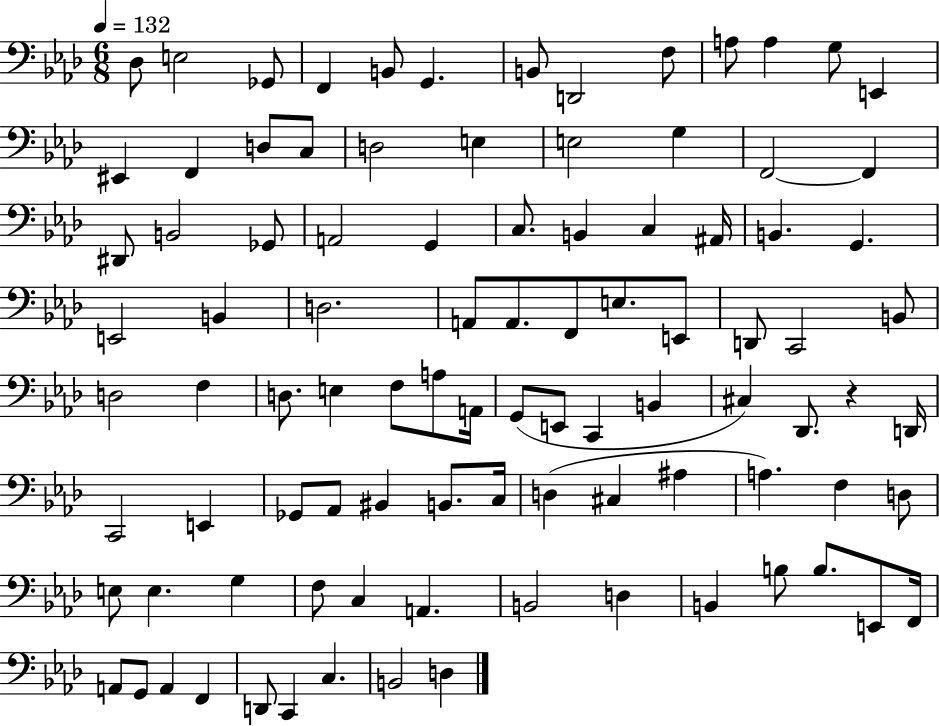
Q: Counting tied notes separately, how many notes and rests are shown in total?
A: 95